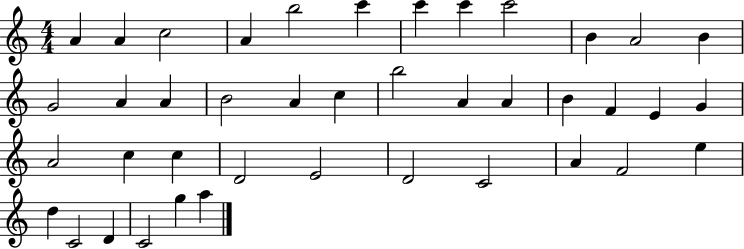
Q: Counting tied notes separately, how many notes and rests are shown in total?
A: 41